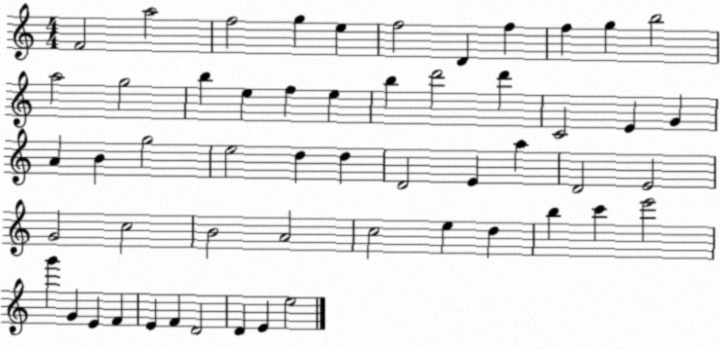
X:1
T:
M:4/4
L:1/8
K:C
F4 a4 | f4 g2 e2 | f4 D2 f2 | f2 g2 b4 |
a4 g4 | b2 e2 f2 e2 | b2 d'4 d'2 | C4 E2 G2 |
A2 B2 g4 | e4 d2 d2 | D4 E2 a2 | D4 E4 |
G4 c4 | B4 A4 | c4 e2 d2 | b2 c'2 e'4 |
g'2 G2 E2 F2 | E2 F2 D4 | D2 E2 e4 |]